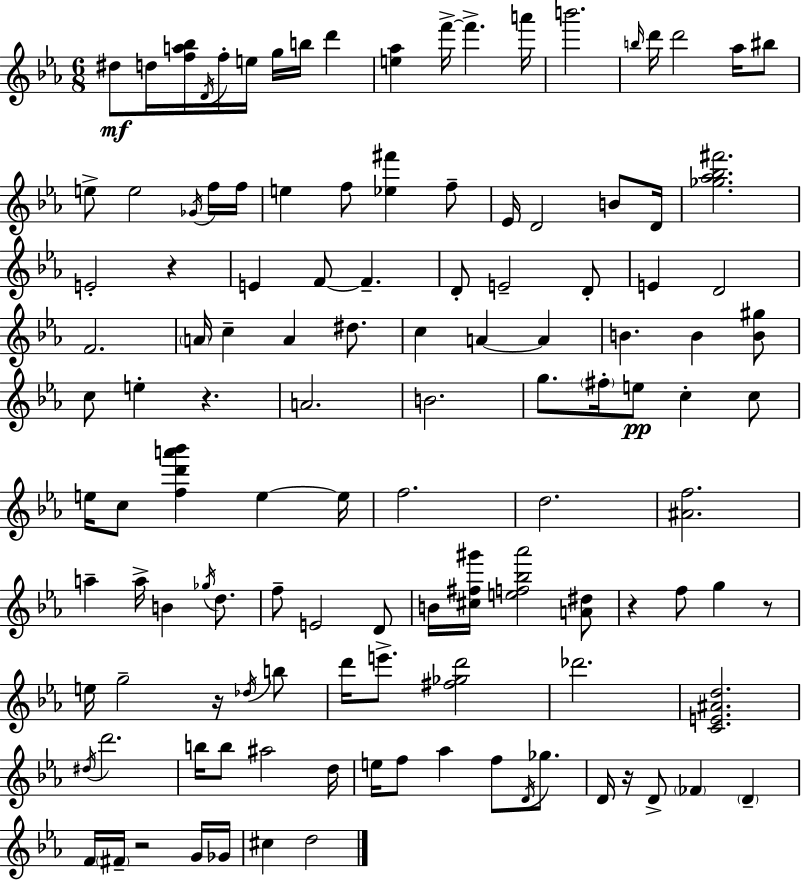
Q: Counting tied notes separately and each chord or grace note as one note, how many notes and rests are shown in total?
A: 122